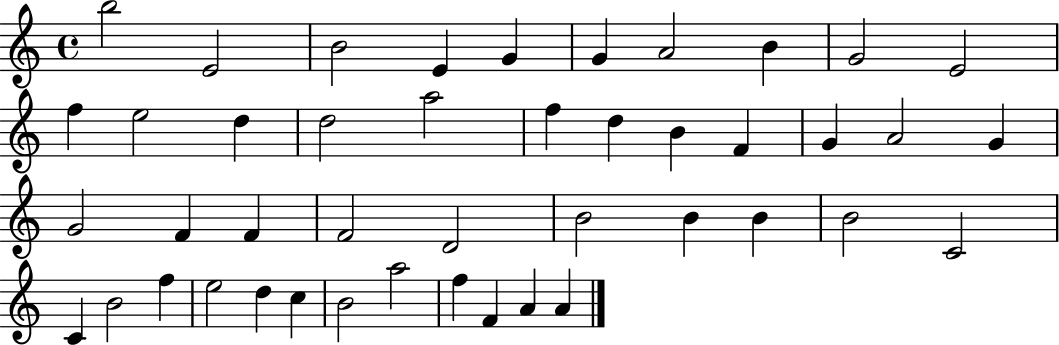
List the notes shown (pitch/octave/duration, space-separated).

B5/h E4/h B4/h E4/q G4/q G4/q A4/h B4/q G4/h E4/h F5/q E5/h D5/q D5/h A5/h F5/q D5/q B4/q F4/q G4/q A4/h G4/q G4/h F4/q F4/q F4/h D4/h B4/h B4/q B4/q B4/h C4/h C4/q B4/h F5/q E5/h D5/q C5/q B4/h A5/h F5/q F4/q A4/q A4/q